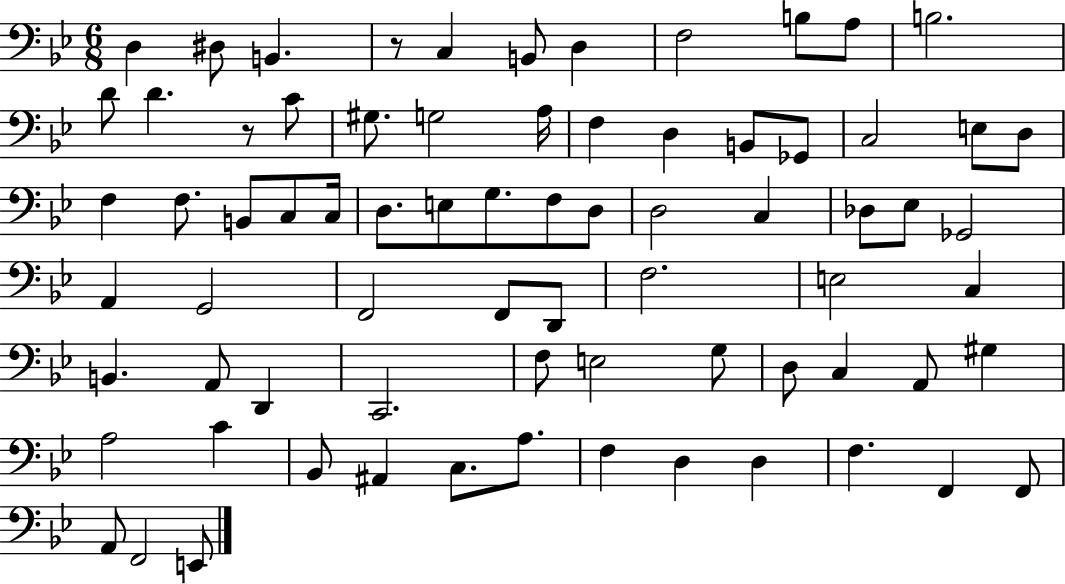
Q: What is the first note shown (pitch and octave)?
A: D3